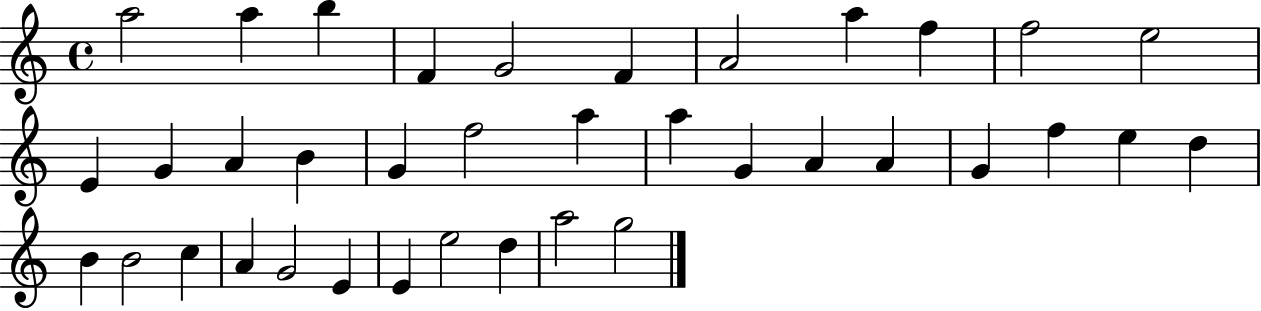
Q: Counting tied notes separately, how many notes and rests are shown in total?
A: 37